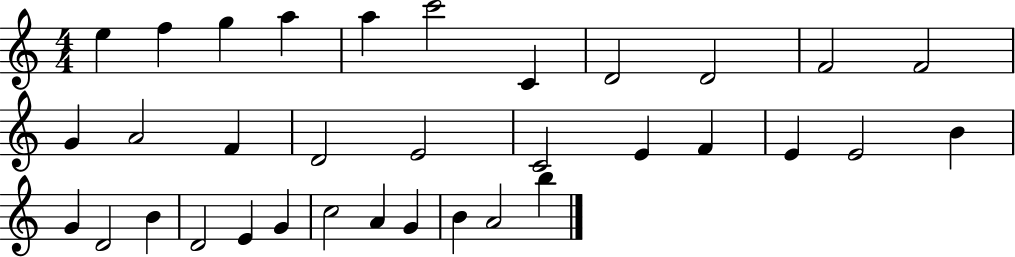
E5/q F5/q G5/q A5/q A5/q C6/h C4/q D4/h D4/h F4/h F4/h G4/q A4/h F4/q D4/h E4/h C4/h E4/q F4/q E4/q E4/h B4/q G4/q D4/h B4/q D4/h E4/q G4/q C5/h A4/q G4/q B4/q A4/h B5/q